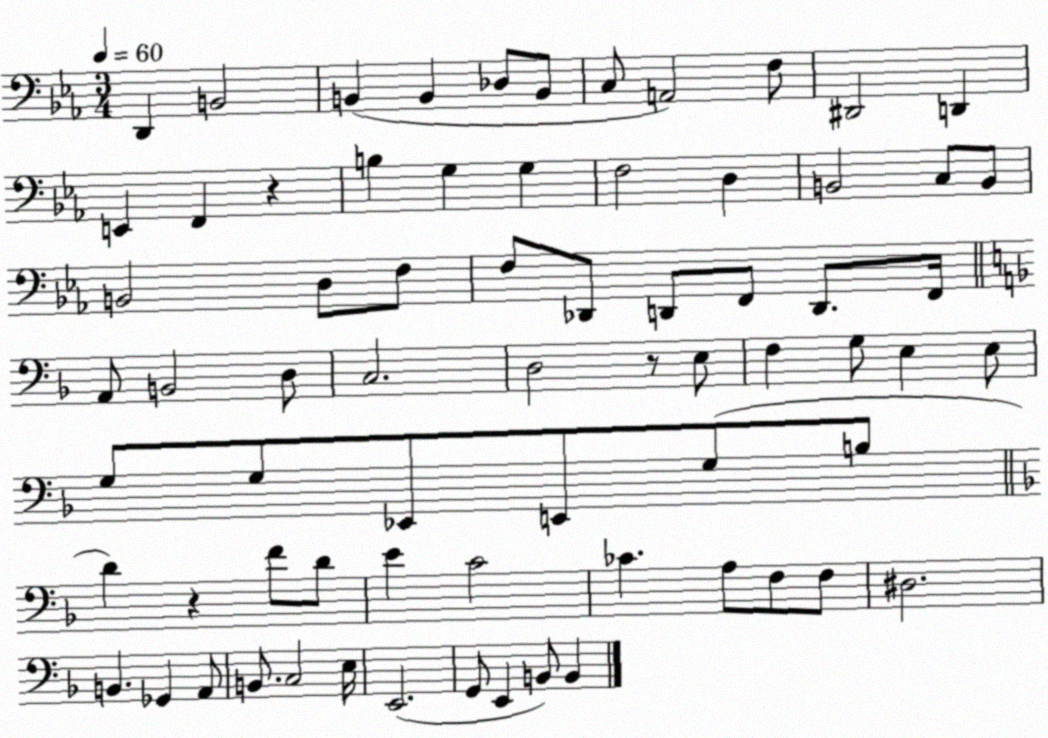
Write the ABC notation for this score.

X:1
T:
M:3/4
L:1/8
Q:1/4=60
K:Eb clef=bass
D,,2 =B,,4 | (=B,,2 =B,,2 _D, =B,, | C, =A,,4) F, | ^D,,4 =D,,2 |
=E,,2 F,,2 z2 | =B,2 G,2 G,2 | F,4 D,2 | =B,,4 C, =B,, |
=B,,4 D, F, | F, _D,, =D,, F,, =D,,3/2 F,,/2 ||
K:F clef=bass
A,, =B,,4 D, | C,6 | D,4 z E, | F,2 G, E,2 E, |
G, G, _E,, =E,, (G, =B, ||
K:Dm clef=bass
D2) z2 F D | E2 C4 | _C3 A, F, F, | ^D,6 |
=B,,3 _G,,2 A,, | =B,,3/2 C,4 E,/2 | (E,,6 | G,, E,,2 =B,,) =B,,2 |]